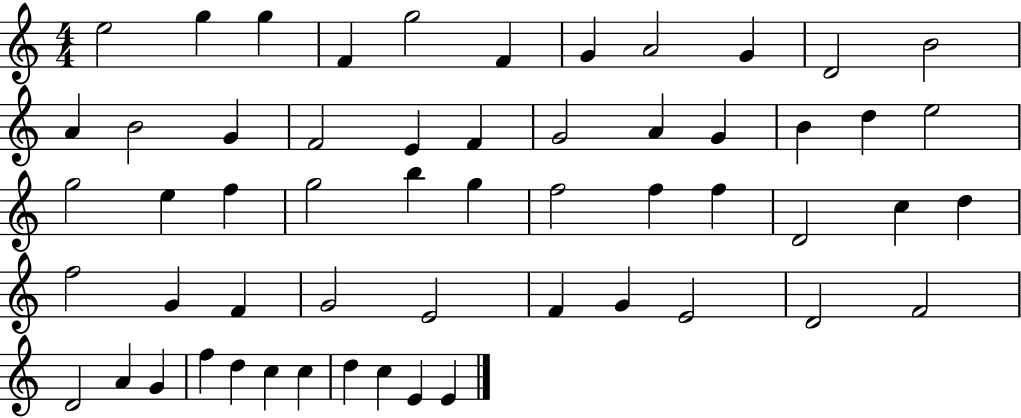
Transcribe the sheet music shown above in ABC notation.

X:1
T:
M:4/4
L:1/8
K:C
e4 g2 g2 | F2 g4 F2 | G2 A4 G2 | D4 B4 |
A2 B4 G2 | F4 E2 F2 | G4 A2 G2 | B2 d2 e4 |
g4 e2 f2 | g4 b2 g2 | f4 f2 f2 | D4 c2 d2 |
f4 G2 F2 | G4 E4 | F2 G2 E4 | D4 F4 |
D4 A2 G2 | f2 d2 c2 c2 | d2 c2 E2 E2 |]